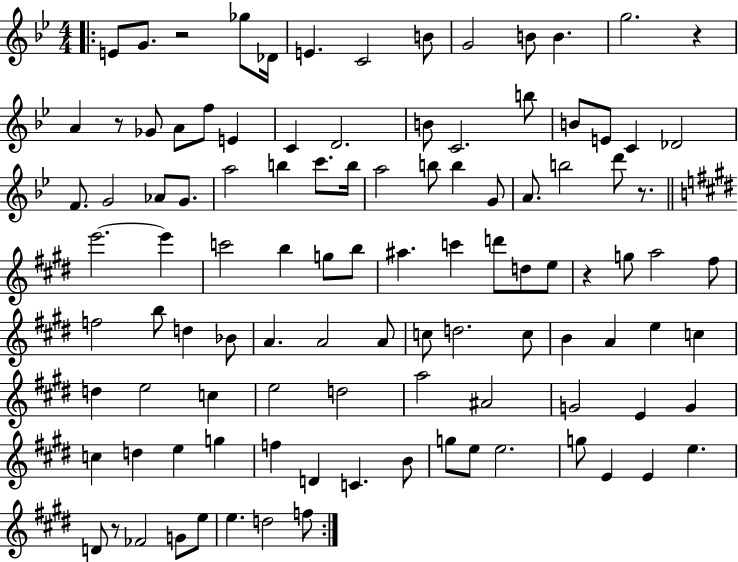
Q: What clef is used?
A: treble